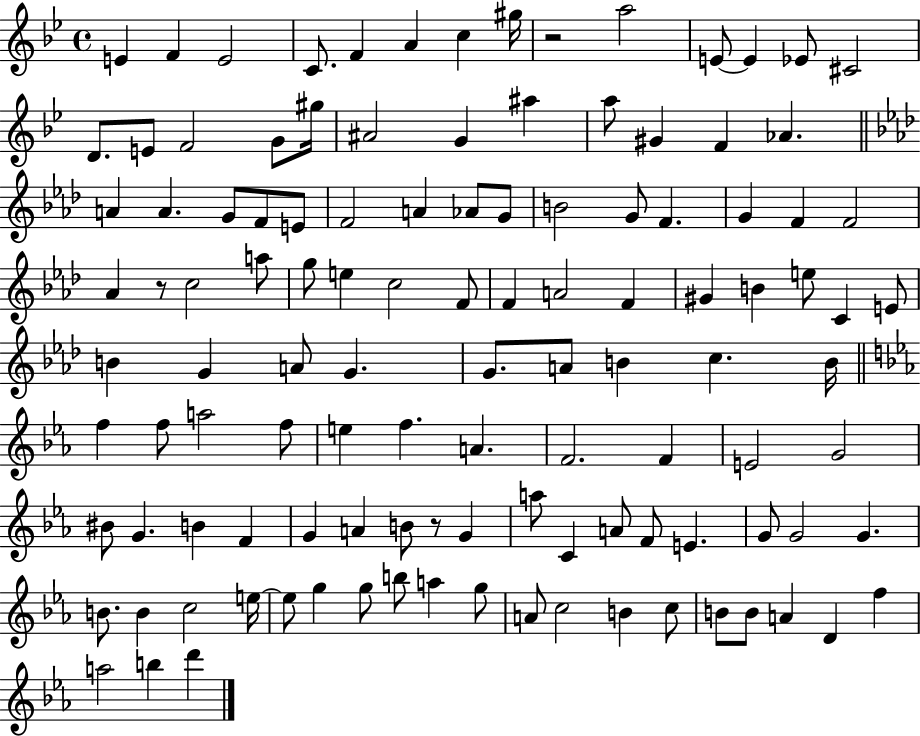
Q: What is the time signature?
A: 4/4